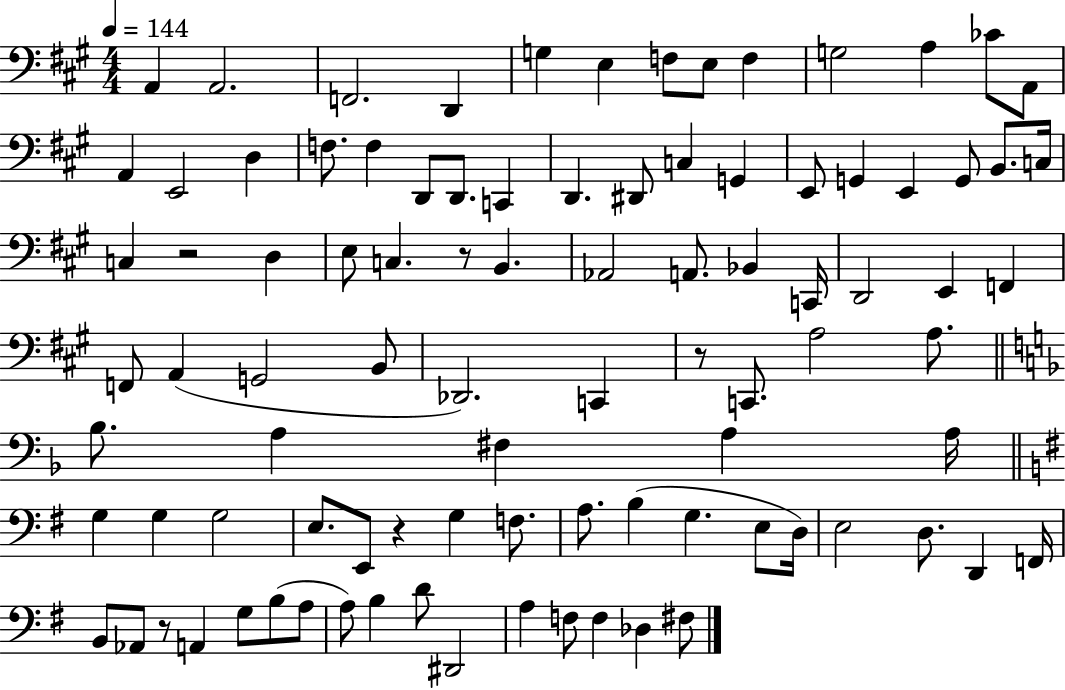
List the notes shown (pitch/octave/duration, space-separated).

A2/q A2/h. F2/h. D2/q G3/q E3/q F3/e E3/e F3/q G3/h A3/q Cb4/e A2/e A2/q E2/h D3/q F3/e. F3/q D2/e D2/e. C2/q D2/q. D#2/e C3/q G2/q E2/e G2/q E2/q G2/e B2/e. C3/s C3/q R/h D3/q E3/e C3/q. R/e B2/q. Ab2/h A2/e. Bb2/q C2/s D2/h E2/q F2/q F2/e A2/q G2/h B2/e Db2/h. C2/q R/e C2/e. A3/h A3/e. Bb3/e. A3/q F#3/q A3/q A3/s G3/q G3/q G3/h E3/e. E2/e R/q G3/q F3/e. A3/e. B3/q G3/q. E3/e D3/s E3/h D3/e. D2/q F2/s B2/e Ab2/e R/e A2/q G3/e B3/e A3/e A3/e B3/q D4/e D#2/h A3/q F3/e F3/q Db3/q F#3/e